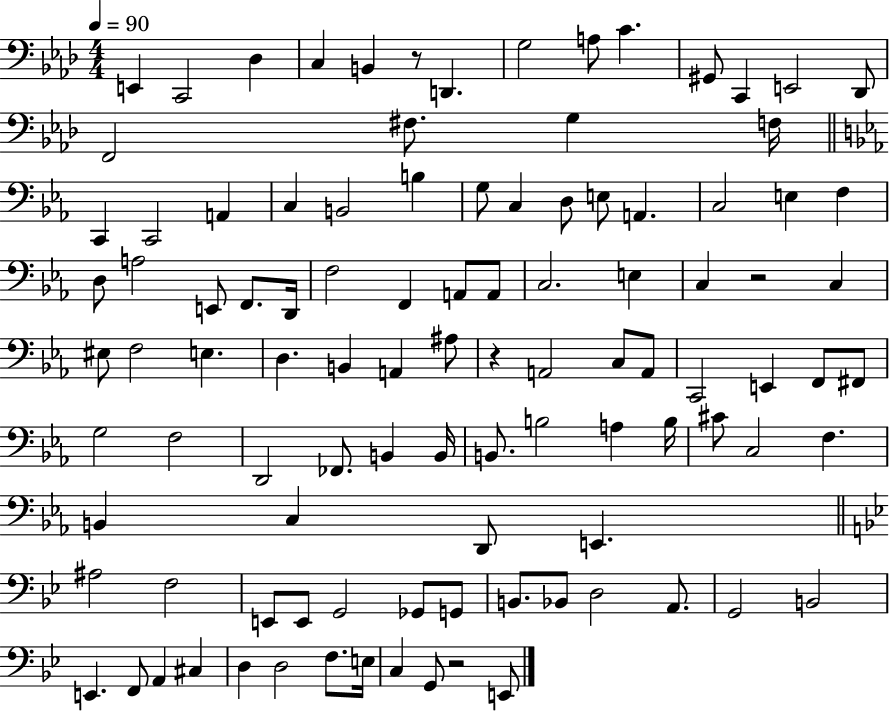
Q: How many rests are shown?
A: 4